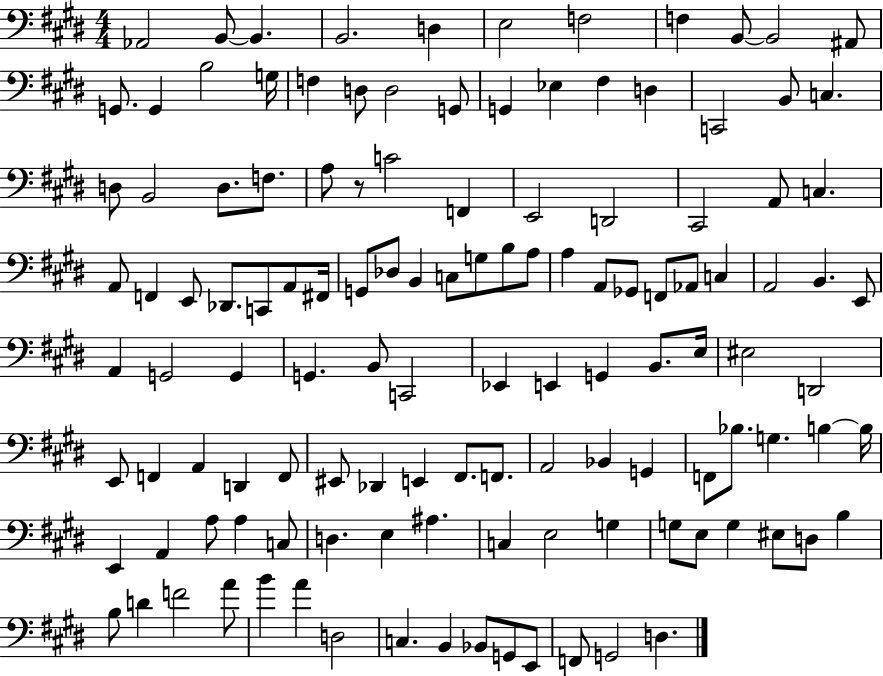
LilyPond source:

{
  \clef bass
  \numericTimeSignature
  \time 4/4
  \key e \major
  aes,2 b,8~ b,4. | b,2. d4 | e2 f2 | f4 b,8~ b,2 ais,8 | \break g,8. g,4 b2 g16 | f4 d8 d2 g,8 | g,4 ees4 fis4 d4 | c,2 b,8 c4. | \break d8 b,2 d8. f8. | a8 r8 c'2 f,4 | e,2 d,2 | cis,2 a,8 c4. | \break a,8 f,4 e,8 des,8. c,8 a,8 fis,16 | g,8 des8 b,4 c8 g8 b8 a8 | a4 a,8 ges,8 f,8 aes,8 c4 | a,2 b,4. e,8 | \break a,4 g,2 g,4 | g,4. b,8 c,2 | ees,4 e,4 g,4 b,8. e16 | eis2 d,2 | \break e,8 f,4 a,4 d,4 f,8 | eis,8 des,4 e,4 fis,8. f,8. | a,2 bes,4 g,4 | f,8 bes8. g4. b4~ b16 | \break e,4 a,4 a8 a4 c8 | d4. e4 ais4. | c4 e2 g4 | g8 e8 g4 eis8 d8 b4 | \break b8 d'4 f'2 a'8 | b'4 a'4 d2 | c4. b,4 bes,8 g,8 e,8 | f,8 g,2 d4. | \break \bar "|."
}